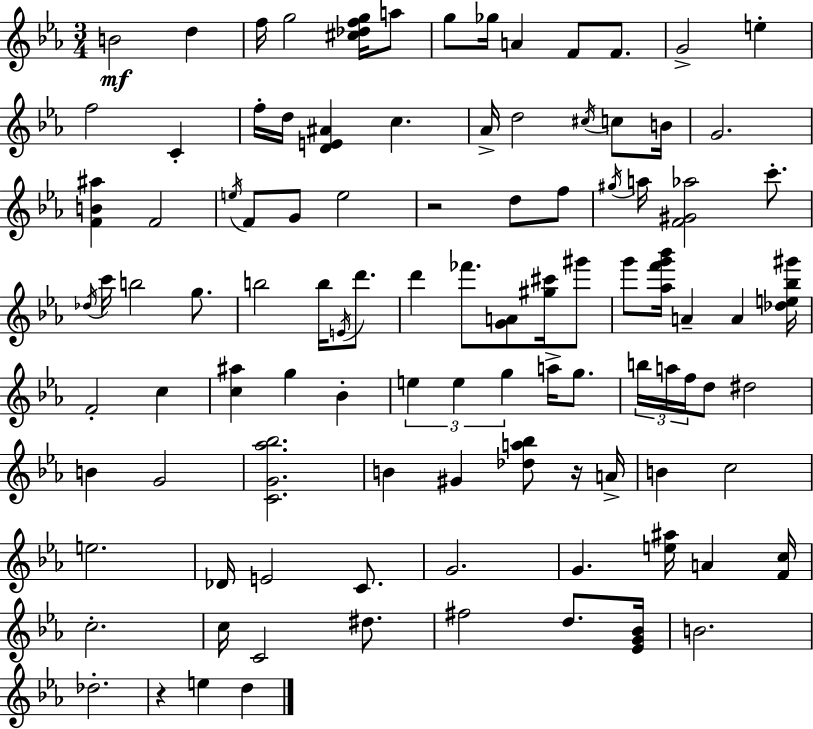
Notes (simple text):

B4/h D5/q F5/s G5/h [C#5,Db5,F5,G5]/s A5/e G5/e Gb5/s A4/q F4/e F4/e. G4/h E5/q F5/h C4/q F5/s D5/s [D4,E4,A#4]/q C5/q. Ab4/s D5/h {C#5/s} C5/e B4/s G4/h. [F4,B4,A#5]/q F4/h {E5/s} F4/e G4/e E5/h R/h D5/e F5/e {G#5/s} A5/s [F4,G#4,Ab5]/h C6/e. {Db5/s} C6/s B5/h G5/e. B5/h B5/s {E4/s} D6/e. D6/q Fb6/e. [G4,A4]/e [G#5,C#6]/s G#6/e G6/e [Ab5,F6,G6,Bb6]/s A4/q A4/q [Db5,E5,Bb5,G#6]/s F4/h C5/q [C5,A#5]/q G5/q Bb4/q 3(E5/q E5/q G5/q) A5/s G5/e. 3(B5/s A5/s F5/s) D5/e D#5/h B4/q G4/h [C4,G4,Ab5,Bb5]/h. B4/q G#4/q [Db5,A5,Bb5]/e R/s A4/s B4/q C5/h E5/h. Db4/s E4/h C4/e. G4/h. G4/q. [E5,A#5]/s A4/q [F4,C5]/s C5/h. C5/s C4/h D#5/e. F#5/h D5/e. [Eb4,G4,Bb4]/s B4/h. Db5/h. R/q E5/q D5/q